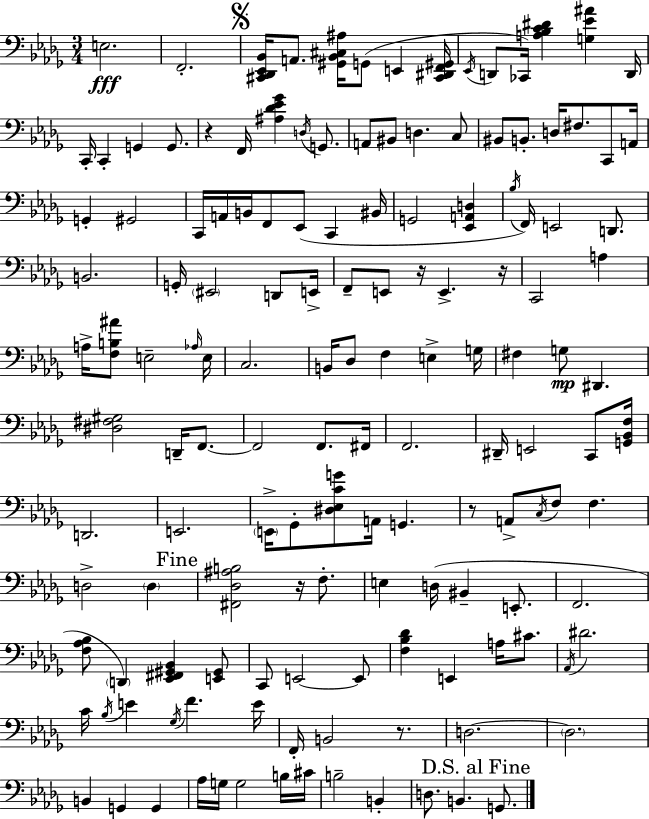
{
  \clef bass
  \numericTimeSignature
  \time 3/4
  \key bes \minor
  e2.\fff | f,2.-. | \mark \markup { \musicglyph "scripts.segno" } <cis, des, ees, bes,>16 a,8. <gis, bes, cis ais>16 g,8( e,4 <cis, dis, f, gis,>16 | \acciaccatura { ees,16 } d,8 ces,16) <a bes c' dis'>4 <g ees' ais'>4 d,16 | \break c,16-. c,4-. g,4 g,8. | r4 f,16 <ais des' ees' ges'>4 \acciaccatura { d16 } g,8. | a,8 bis,8 d4. c8 | bis,8 b,8.-. d16 fis8. c,8 a,16 | \break g,4-. gis,2 | c,16 a,16 b,16 f,8 ees,8( c,4 bis,16 | g,2 <ees, a, d>4 | \acciaccatura { bes16 }) f,16 e,2 d,8. | \break b,2. | g,16-. \parenthesize eis,2 d,8 e,16-> | f,8-- e,8 r16 e,4.-> r16 | c,2 a4 | \break a16-> <f b ais'>8 e2-- \grace { aes16 } e16 | c2. | b,16 des8 f4 e4-> g16 | fis4 g8\mp dis,4. | \break <dis fis gis>2 d,16-- f,8.~ | f,2 f,8. fis,16 | f,2. | dis,16-- e,2 c,8 <g, bes, f>16 | \break d,2. | e,2. | \parenthesize e,16-> ges,8-. <dis ees c' g'>8 a,16 g,4. | r8 a,8-> \acciaccatura { c16 } f8 f4. | \break d2-> \parenthesize d4 | \once \override Score.RehearsalMark.break-visibility = #begin-of-line-invisible \once \override Score.RehearsalMark.self-alignment-X = #RIGHT \mark "Fine" <fis, des ais b>2 r16 f8.-. | e4 d16( bis,4-- e,8.-. | f,2. | \break <f aes bes>8 \parenthesize d,4) <ees, fis, gis, bes,>4 <e, gis,>8 | c,8 e,2~ e,8 | <f bes des'>4 e,4 a16 cis'8. | \acciaccatura { aes,16 } dis'2. | \break c'16 \acciaccatura { bes16 } e'4 \acciaccatura { ges16 } f'4. e'16 | f,16-. b,2 r8. | d2.~ | \parenthesize d2. | \break b,4 g,4 g,4 | aes16 g16 g2 b16 cis'16 | b2-- b,4-. | d8. b,4. g,8. | \break \once \override Score.RehearsalMark.break-visibility = #begin-of-line-invisible \once \override Score.RehearsalMark.self-alignment-X = #RIGHT \mark "D.S. al Fine" \bar "|."
}